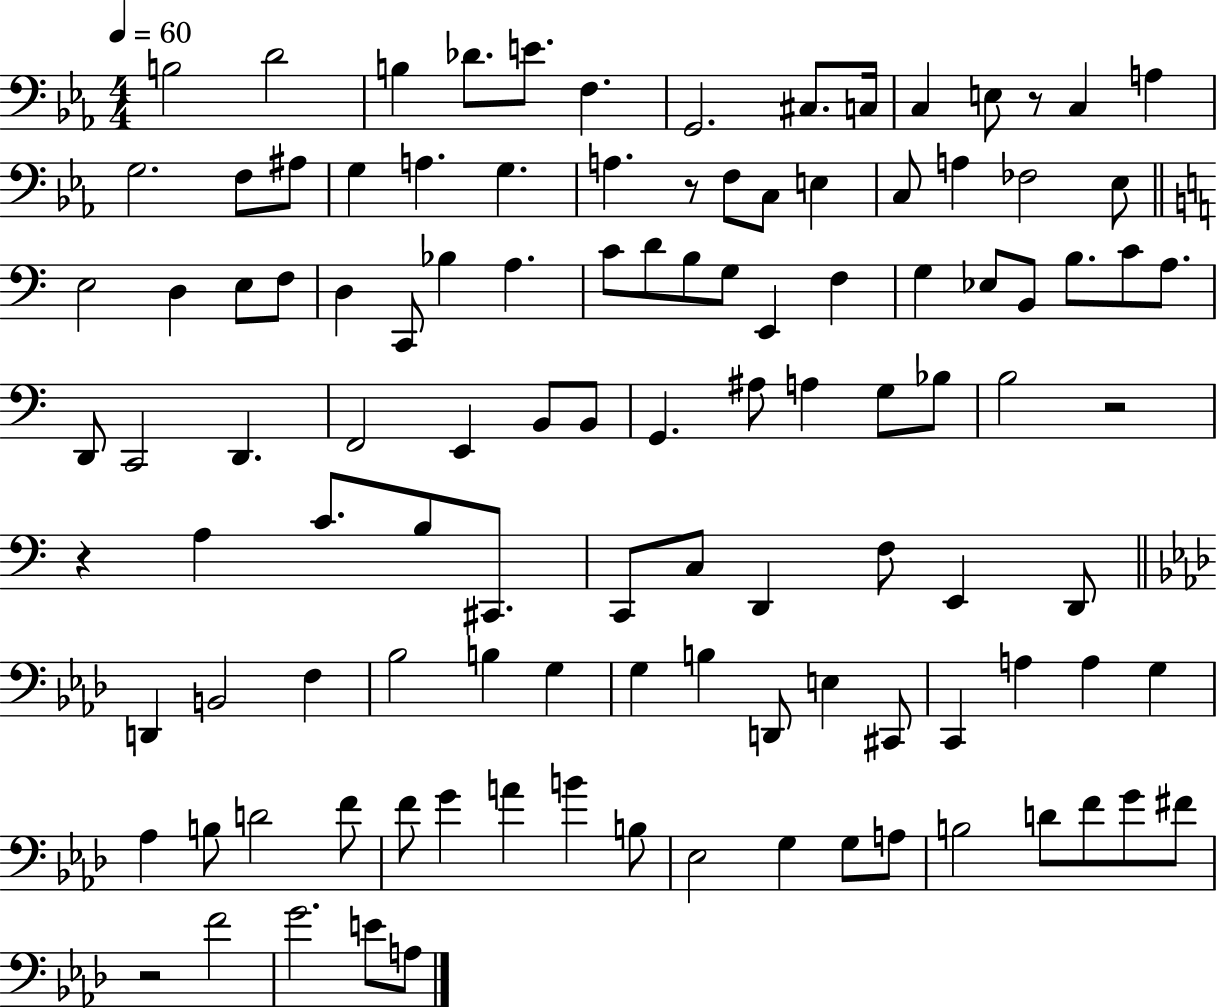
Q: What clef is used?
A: bass